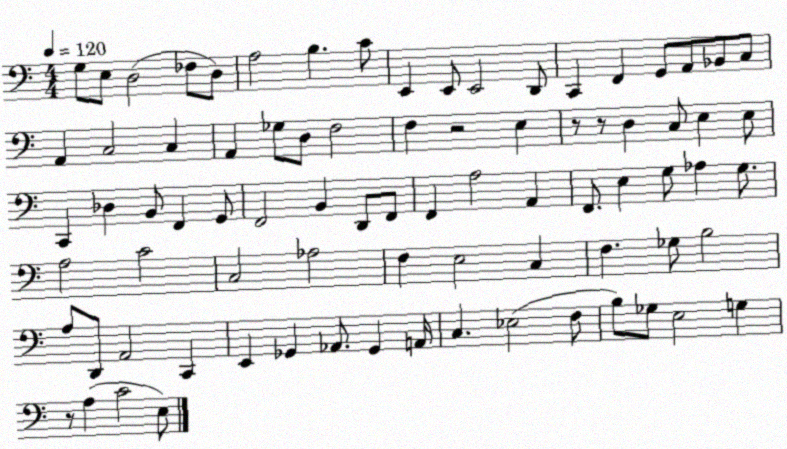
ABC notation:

X:1
T:
M:4/4
L:1/8
Q:1/4=120
K:C clef=bass
G, E, (D,4 _F, D,) | A,4 B,3 C | E,,2 E,, E,,4 D,, | C,,2 F,,2 G,, A,, _B,, C, |
A,,2 C,4 C,2 | A,,2 _G, D, F,4 | F,2 z4 E,2 | z z D,2 C, E,2 E, |
C,,2 _D,2 B,, F,,2 G,, | F,,4 B,,2 D,, F,, | F,,2 A,4 A,,2 | F,,3/2 E,2 G, _A,2 G,3/2 |
A,4 C4 | C,4 _A,4 | F,2 E,4 C,2 | F,3 _G, B,4 |
A, D,, A,,4 C,,2 | E,,2 _G,,2 _A,,3/2 _G,,2 =A,,/2 | C,3 (_E,4 F, | B,) _G, E,4 =G,2 |
z (A,2 C4 E,) |]